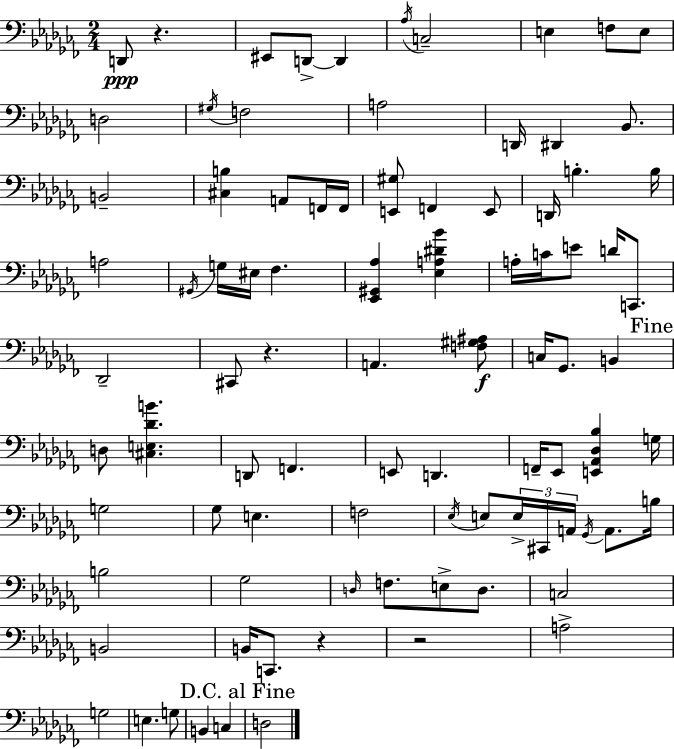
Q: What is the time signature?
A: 2/4